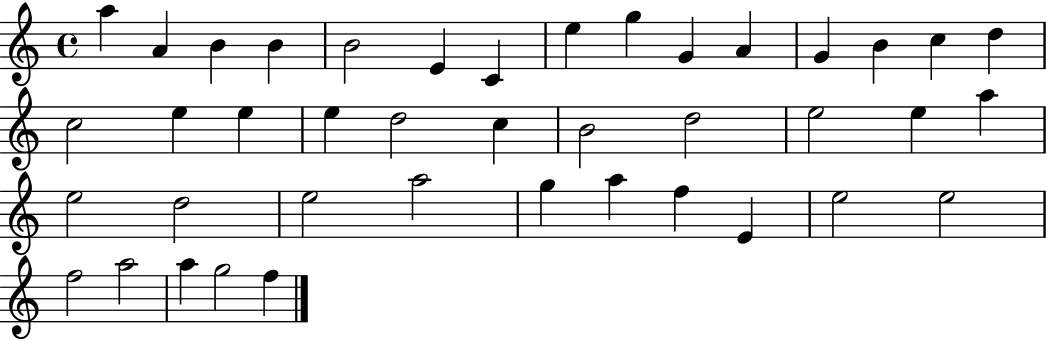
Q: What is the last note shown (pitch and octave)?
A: F5